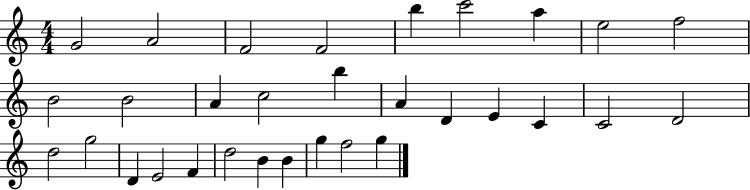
{
  \clef treble
  \numericTimeSignature
  \time 4/4
  \key c \major
  g'2 a'2 | f'2 f'2 | b''4 c'''2 a''4 | e''2 f''2 | \break b'2 b'2 | a'4 c''2 b''4 | a'4 d'4 e'4 c'4 | c'2 d'2 | \break d''2 g''2 | d'4 e'2 f'4 | d''2 b'4 b'4 | g''4 f''2 g''4 | \break \bar "|."
}